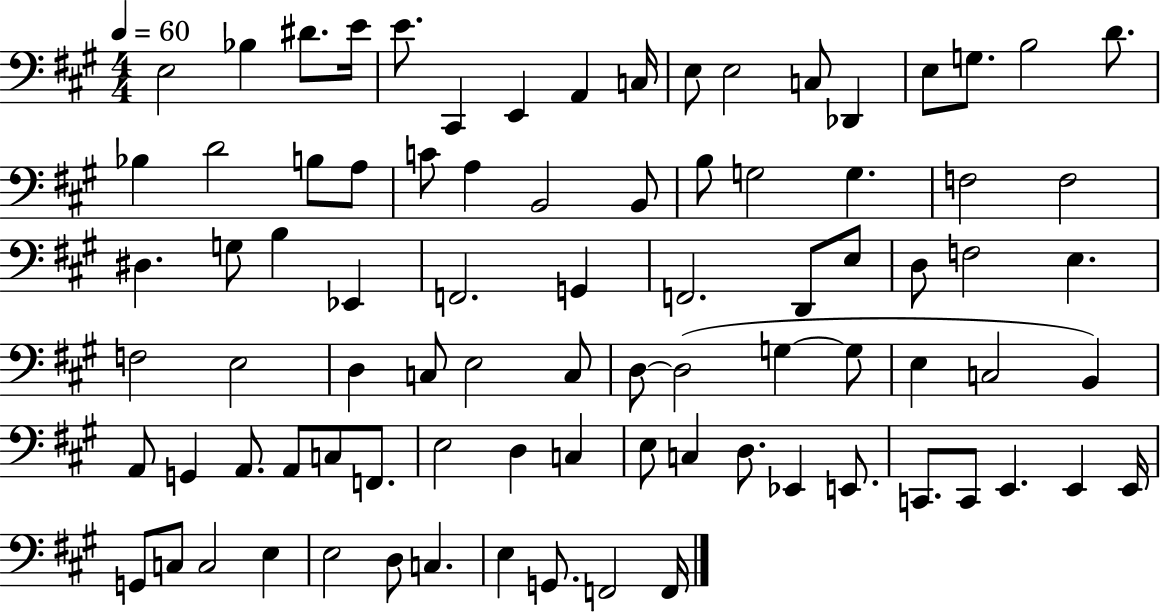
{
  \clef bass
  \numericTimeSignature
  \time 4/4
  \key a \major
  \tempo 4 = 60
  e2 bes4 dis'8. e'16 | e'8. cis,4 e,4 a,4 c16 | e8 e2 c8 des,4 | e8 g8. b2 d'8. | \break bes4 d'2 b8 a8 | c'8 a4 b,2 b,8 | b8 g2 g4. | f2 f2 | \break dis4. g8 b4 ees,4 | f,2. g,4 | f,2. d,8 e8 | d8 f2 e4. | \break f2 e2 | d4 c8 e2 c8 | d8~ d2( g4~ g8 | e4 c2 b,4) | \break a,8 g,4 a,8. a,8 c8 f,8. | e2 d4 c4 | e8 c4 d8. ees,4 e,8. | c,8. c,8 e,4. e,4 e,16 | \break g,8 c8 c2 e4 | e2 d8 c4. | e4 g,8. f,2 f,16 | \bar "|."
}